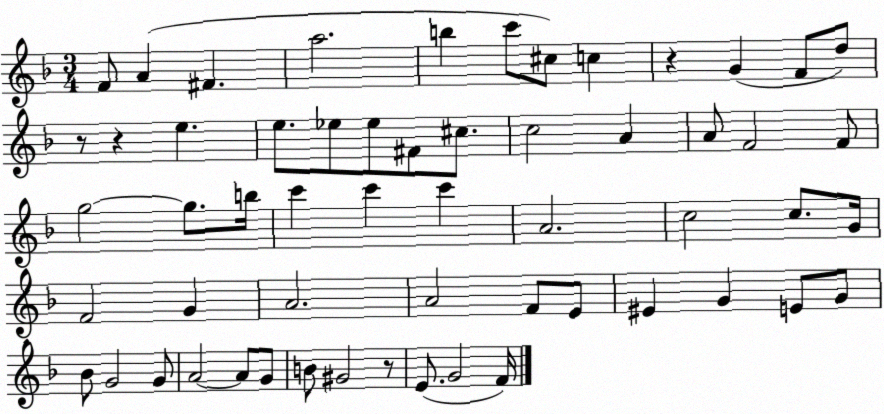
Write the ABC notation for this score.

X:1
T:
M:3/4
L:1/8
K:F
F (A2 ^F3 | a6 | =b2 c' ^c) =c2 | z2 (G2 F d) |
z z2 e3 | e3/2 _e _e ^F ^c3/2 | c4 A2 | A F4 F |
g4- g3/2 =b/2 | c'2 c'2 c'2 | A6 | c4 c3/2 G/2 |
F4 G2 | A6 | A4 F E | ^E2 G2 =E G |
B G4 G | A4- A G | =B ^G4 z | (E3/2 G4 F/2) |]